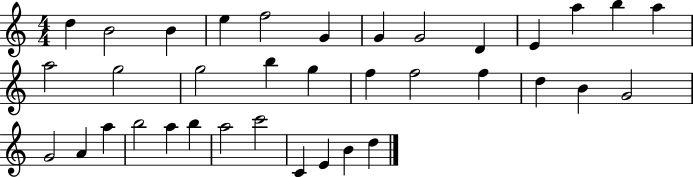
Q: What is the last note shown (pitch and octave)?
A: D5